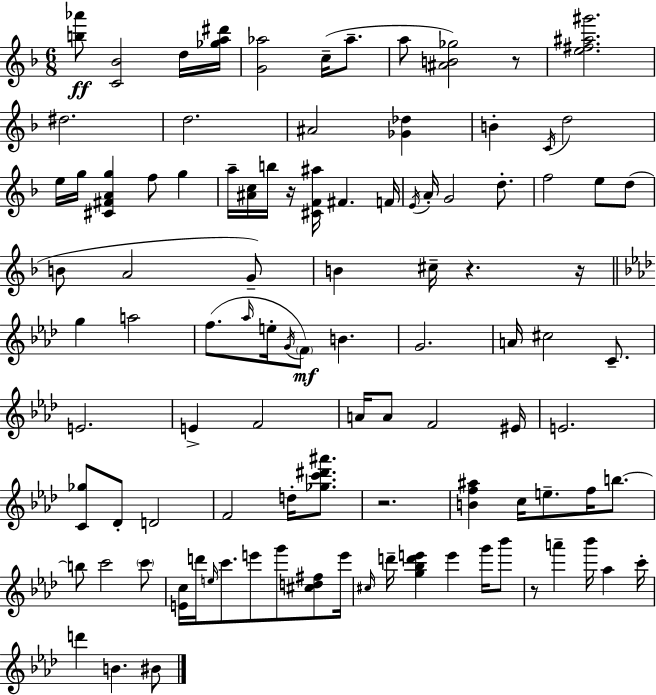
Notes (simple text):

[B5,Ab6]/e [C4,Bb4]/h D5/s [Gb5,A5,D#6]/s [G4,Ab5]/h C5/s Ab5/e. A5/e [A#4,B4,Gb5]/h R/e [E5,F#5,A#5,G#6]/h. D#5/h. D5/h. A#4/h [Gb4,Db5]/q B4/q {C4/s} D5/h E5/s G5/s [C#4,F#4,A4,G5]/q F5/e G5/q A5/s [A#4,C5]/s B5/s R/s [C#4,F4,A#5]/s F#4/q. F4/s {E4/s} A4/s G4/h D5/e. F5/h E5/e D5/e B4/e A4/h G4/e B4/q C#5/s R/q. R/s G5/q A5/h F5/e. {Ab5/s} E5/s {G4/s} F4/e B4/q. G4/h. A4/s C#5/h C4/e. E4/h. E4/q F4/h A4/s A4/e F4/h E#4/s E4/h. [C4,Gb5]/e Db4/e D4/h F4/h D5/s [Gb5,C6,D#6,A#6]/e. R/h. [B4,F5,A#5]/q C5/s E5/e. F5/s B5/e. B5/e C6/h C6/e [E4,C5]/s D6/s {E5/s} C6/e. E6/e G6/e [C#5,D5,F#5]/e E6/s {C#5/s} D6/s [G5,Bb5,D6,E6]/q E6/q G6/s Bb6/e R/e A6/q Bb6/s Ab5/q C6/s D6/q B4/q. B#4/e